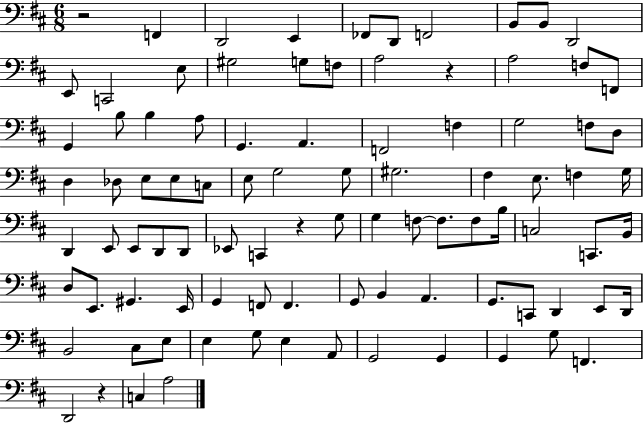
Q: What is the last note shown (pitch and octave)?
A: A3